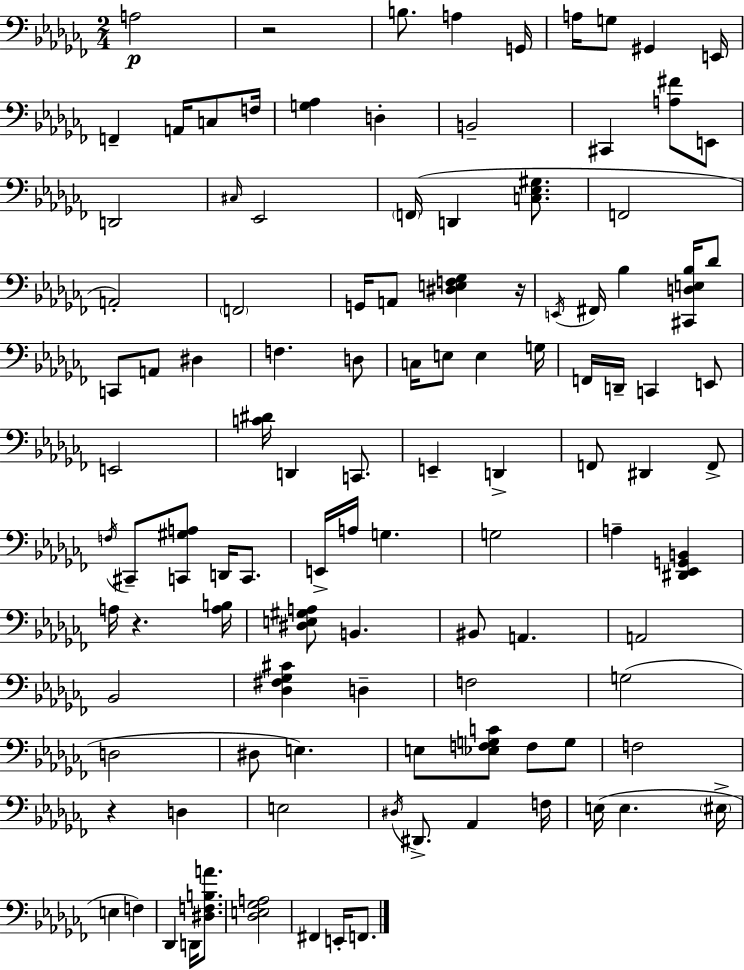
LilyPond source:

{
  \clef bass
  \numericTimeSignature
  \time 2/4
  \key aes \minor
  a2\p | r2 | b8. a4 g,16 | a16 g8 gis,4 e,16 | \break f,4-- a,16 c8 f16 | <g aes>4 d4-. | b,2-- | cis,4 <a fis'>8 e,8 | \break d,2 | \grace { cis16 } ees,2 | \parenthesize f,16( d,4 <c ees gis>8. | f,2 | \break a,2-.) | \parenthesize f,2 | g,16 a,8 <dis e f ges>4 r16 | \acciaccatura { e,16 } fis,16 bes4 <cis, d e bes>16 des'8 | \break c,8 a,8 dis4 | f4. d8 | c16 e8 e4 g16 | f,16 d,16-- c,4 e,8 | \break e,2 | <c' dis'>16 d,4 c,8. | e,4-- d,4-> | f,8 dis,4 f,8-> | \break \acciaccatura { f16 } cis,8-- <c, gis a>8 d,16 c,8. | e,16-> a16 g4. | g2 | a4-- <dis, ees, g, b,>4 | \break a16 r4. <a b>16 | <dis e gis a>8 b,4. | bis,8 a,4. | a,2 | \break bes,2 | <des fis ges cis'>4 d4-- | f2 | g2( | \break d2 | dis8 e4.) | e8 <ees f g c'>8 f8 g8 | f2 | \break r4 d4 | e2 | \acciaccatura { dis16 } dis,8.-> aes,4 f16 | e16( e4. \parenthesize eis16-> | \break e4 f4) | des,4 d,16 <dis f b a'>8. | <des e ges a>2 | fis,4 e,16-. f,8. | \break \bar "|."
}